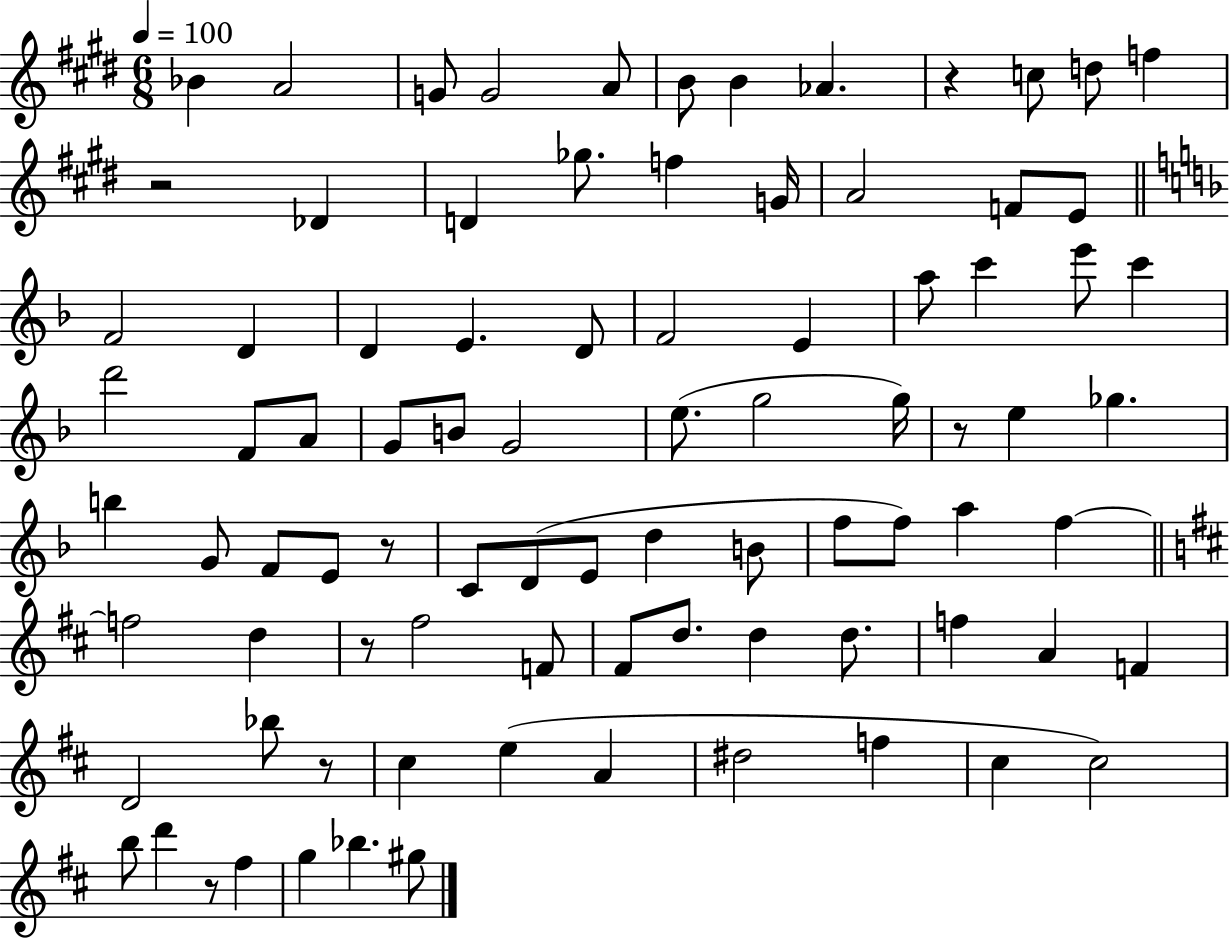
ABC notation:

X:1
T:
M:6/8
L:1/8
Q:1/4=100
K:E
_B2 A4 | =G =G4 A | B B2 _A3 | z2 =c =d =f2 |
z4 _D2 | =D2 _g3/2 =f2 =G/2 | A4 =F E ||
K:F
F4 D2 | D2 E3 D | F4 E2 | a c'2 e' c'2 |
d'4 F A | G =B G4 | (e3/2 g4 g/2) | z e2 _g3 |
=b2 G F E z | C (D E d2 =B | f f) a2 f2- ||
K:D
=f4 d2 | z f4 =F | F d3/2 d2 d3/2 | =f2 A2 =F2 |
D4 _b z | c2 (e2 A2 | ^d4 =f2 | c2 c4) |
b d'2 z f2 | g2 _b3 ^g |]